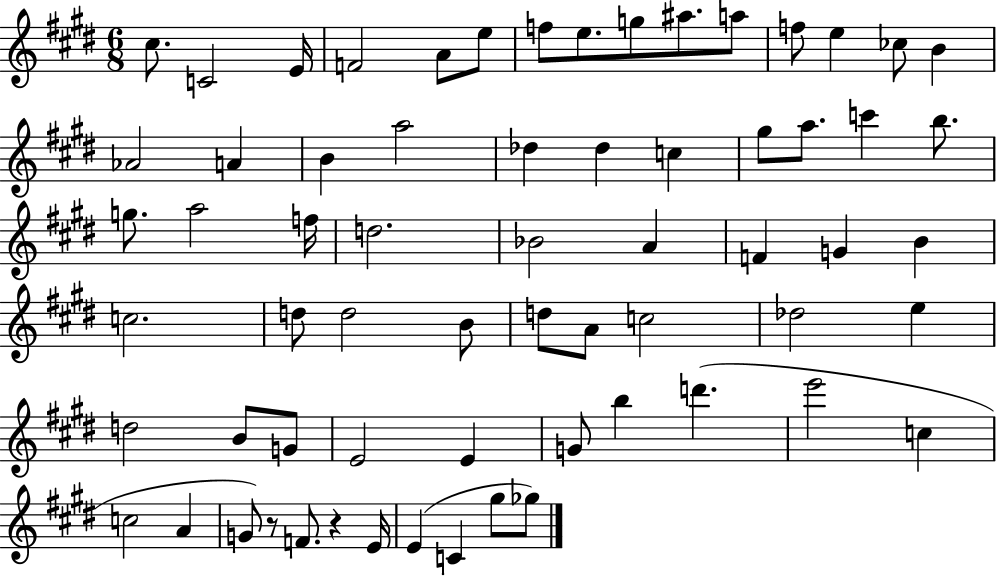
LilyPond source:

{
  \clef treble
  \numericTimeSignature
  \time 6/8
  \key e \major
  cis''8. c'2 e'16 | f'2 a'8 e''8 | f''8 e''8. g''8 ais''8. a''8 | f''8 e''4 ces''8 b'4 | \break aes'2 a'4 | b'4 a''2 | des''4 des''4 c''4 | gis''8 a''8. c'''4 b''8. | \break g''8. a''2 f''16 | d''2. | bes'2 a'4 | f'4 g'4 b'4 | \break c''2. | d''8 d''2 b'8 | d''8 a'8 c''2 | des''2 e''4 | \break d''2 b'8 g'8 | e'2 e'4 | g'8 b''4 d'''4.( | e'''2 c''4 | \break c''2 a'4 | g'8) r8 f'8. r4 e'16 | e'4( c'4 gis''8 ges''8) | \bar "|."
}